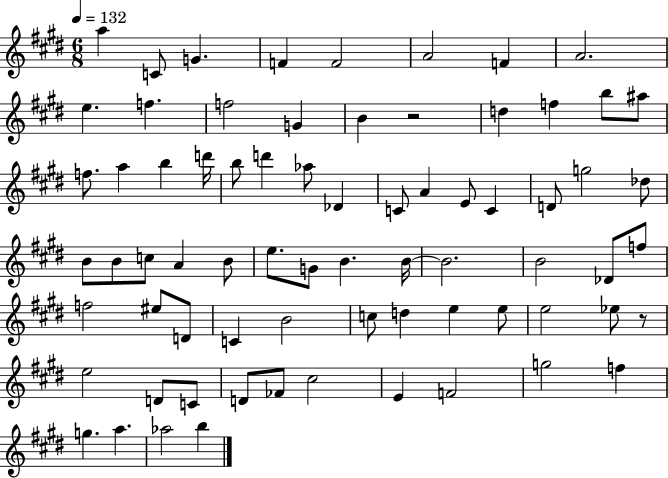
A5/q C4/e G4/q. F4/q F4/h A4/h F4/q A4/h. E5/q. F5/q. F5/h G4/q B4/q R/h D5/q F5/q B5/e A#5/e F5/e. A5/q B5/q D6/s B5/e D6/q Ab5/e Db4/q C4/e A4/q E4/e C4/q D4/e G5/h Db5/e B4/e B4/e C5/e A4/q B4/e E5/e. G4/e B4/q. B4/s B4/h. B4/h Db4/e F5/e F5/h E#5/e D4/e C4/q B4/h C5/e D5/q E5/q E5/e E5/h Eb5/e R/e E5/h D4/e C4/e D4/e Fb4/e C#5/h E4/q F4/h G5/h F5/q G5/q. A5/q. Ab5/h B5/q